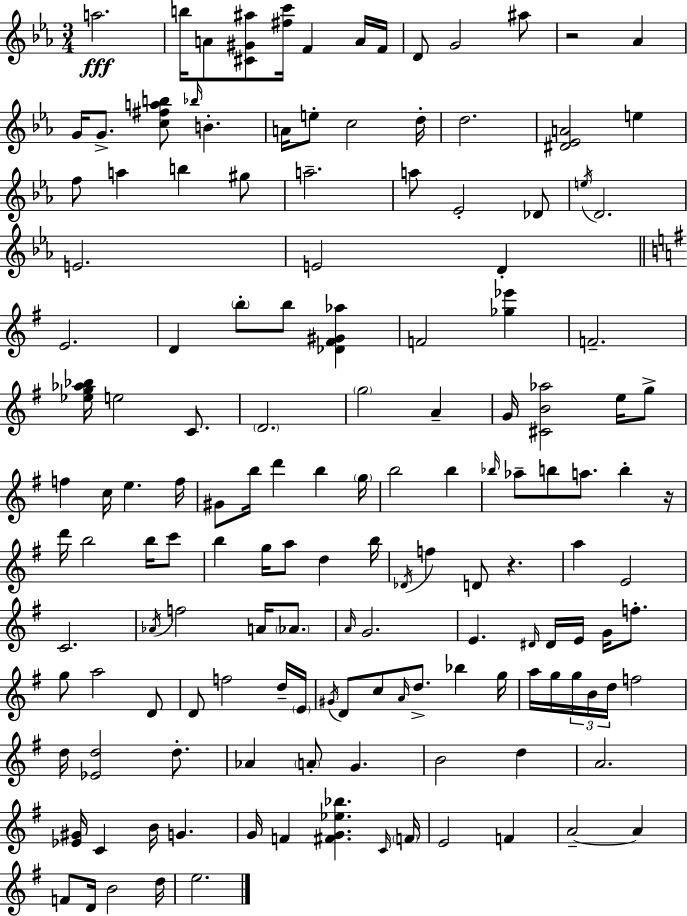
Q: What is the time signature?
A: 3/4